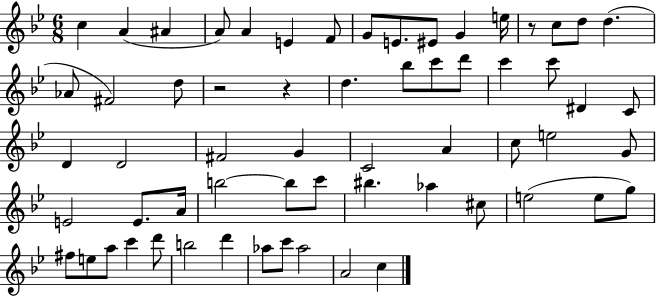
{
  \clef treble
  \numericTimeSignature
  \time 6/8
  \key bes \major
  c''4 a'4( ais'4 | a'8) a'4 e'4 f'8 | g'8 e'8. eis'8 g'4 e''16 | r8 c''8 d''8 d''4.( | \break aes'8 fis'2) d''8 | r2 r4 | d''4. bes''8 c'''8 d'''8 | c'''4 c'''8 dis'4 c'8 | \break d'4 d'2 | fis'2 g'4 | c'2 a'4 | c''8 e''2 g'8 | \break e'2 e'8. a'16 | b''2~ b''8 c'''8 | bis''4. aes''4 cis''8 | e''2( e''8 g''8) | \break fis''8 e''8 a''8 c'''4 d'''8 | b''2 d'''4 | aes''8 c'''8 aes''2 | a'2 c''4 | \break \bar "|."
}